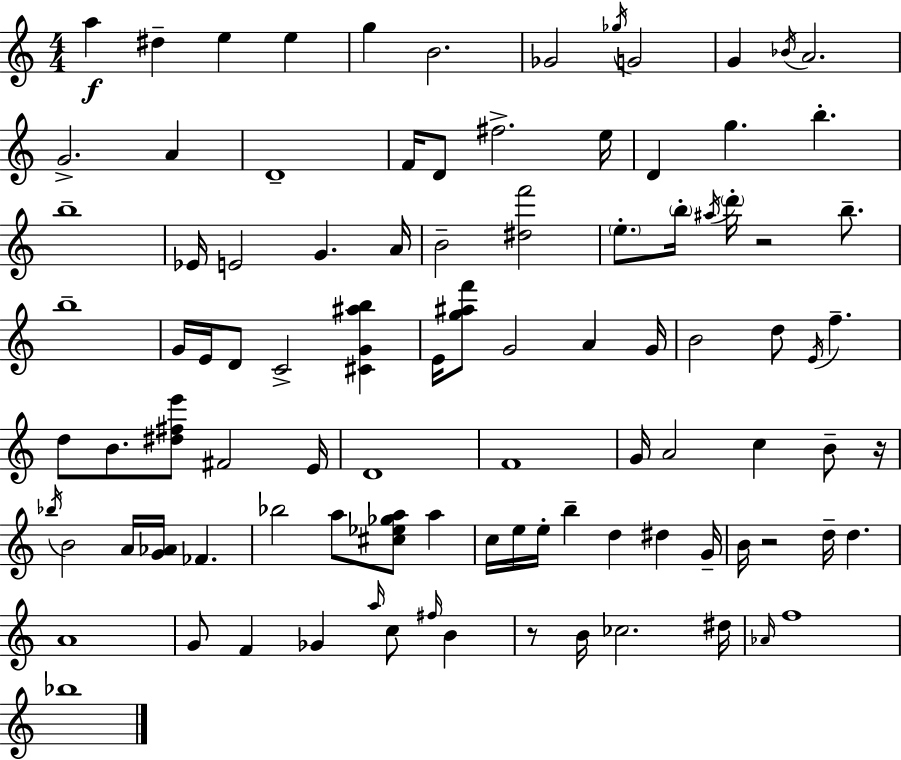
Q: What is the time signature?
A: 4/4